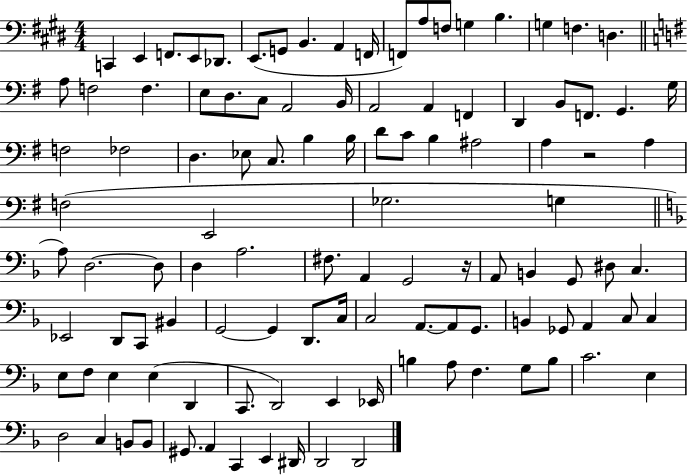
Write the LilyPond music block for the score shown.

{
  \clef bass
  \numericTimeSignature
  \time 4/4
  \key e \major
  c,4 e,4 f,8. e,8 des,8. | e,8.( g,8 b,4. a,4 f,16 | f,8) a8 f8 g4 b4. | g4 f4. d4. | \break \bar "||" \break \key g \major a8 f2 f4. | e8 d8. c8 a,2 b,16 | a,2 a,4 f,4 | d,4 b,8 f,8. g,4. g16 | \break f2 fes2 | d4. ees8 c8. b4 b16 | d'8 c'8 b4 ais2 | a4 r2 a4 | \break f2( e,2 | ges2. g4 | \bar "||" \break \key f \major a8) d2.~ d8 | d4 a2. | fis8. a,4 g,2 r16 | a,8 b,4 g,8 dis8 c4. | \break ees,2 d,8 c,8 bis,4 | g,2~ g,4 d,8. c16 | c2 a,8.~ a,8 g,8. | b,4 ges,8 a,4 c8 c4 | \break e8 f8 e4 e4( d,4 | c,8. d,2) e,4 ees,16 | b4 a8 f4. g8 b8 | c'2. e4 | \break d2 c4 b,8 b,8 | gis,8. a,4 c,4 e,4 dis,16 | d,2 d,2 | \bar "|."
}